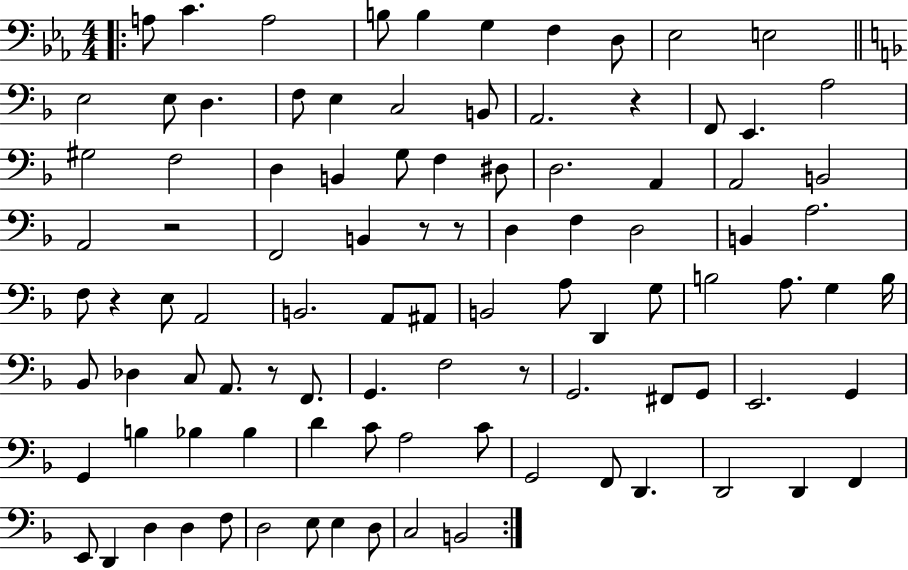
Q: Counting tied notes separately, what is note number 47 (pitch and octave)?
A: B2